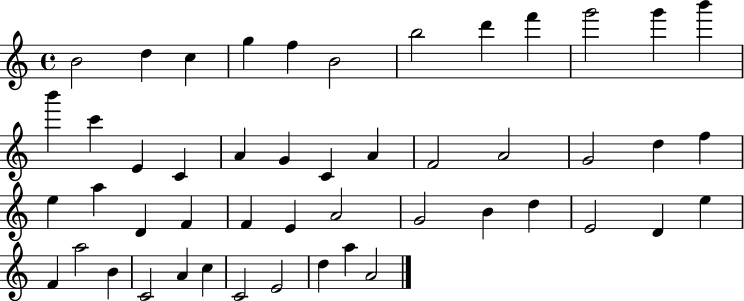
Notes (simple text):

B4/h D5/q C5/q G5/q F5/q B4/h B5/h D6/q F6/q G6/h G6/q B6/q B6/q C6/q E4/q C4/q A4/q G4/q C4/q A4/q F4/h A4/h G4/h D5/q F5/q E5/q A5/q D4/q F4/q F4/q E4/q A4/h G4/h B4/q D5/q E4/h D4/q E5/q F4/q A5/h B4/q C4/h A4/q C5/q C4/h E4/h D5/q A5/q A4/h